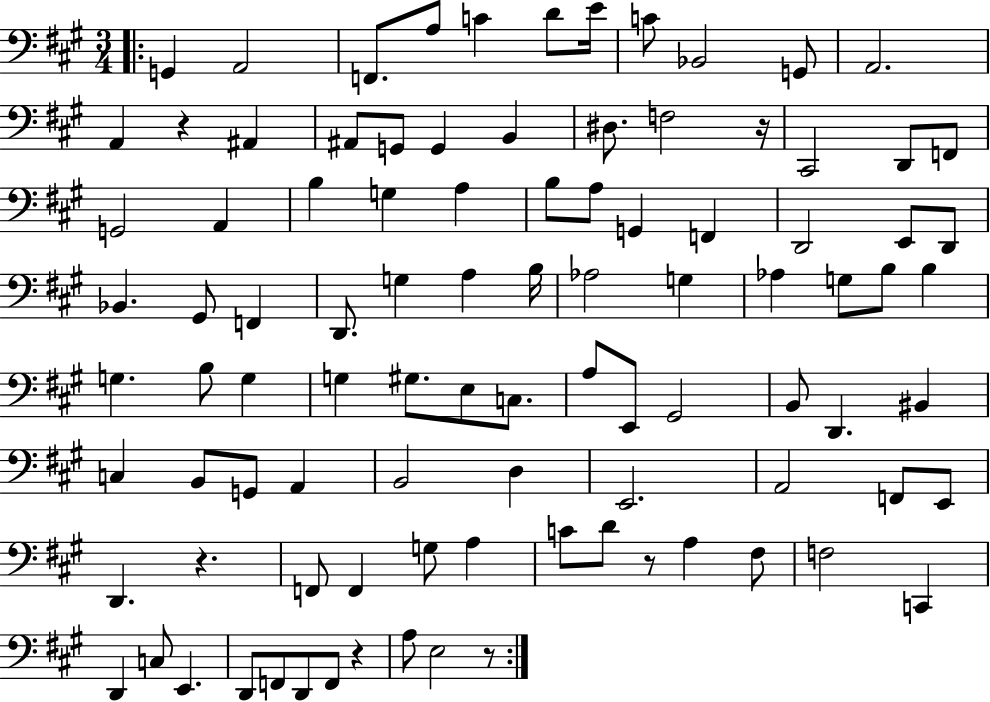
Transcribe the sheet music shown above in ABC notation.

X:1
T:
M:3/4
L:1/8
K:A clef=bass
|: =G,,2 A,,4 | =F,,3/2 A, =C2 D E/2 | =C _B,,4 =G,, | A,,6 |
A,,2 z2 ^A,,2 | ^A,, =G,, =G,,2 B,,2 | ^D,3/2 =F,4 z/2 | C,,4 D,, =F,, |
=G,,4 A,,2 | B,2 =G,2 A,2 | B, A, =G,,2 =F,,2 | D,,4 E,, D,, |
_B,,3 G,, =F,,2 | D,,3/2 =G,2 A,2 B,/2 | _A,4 =G,2 | _A,2 =G, B, B,2 |
=G,3 B, =G,2 | =G,2 ^G,3/2 E, =C,3/2 | A, E,, G,,4 | B,, D,,3 ^B,,2 |
=C,2 B,, =G,, A,,2 | B,,4 D,2 | E,,6 | A,,4 =F,, E,, |
D,,3 z3 | =F,, =F,,2 =G, A,2 | =C D z A,2 F, | =F,4 =C,,2 |
D,,2 =C, E,,3 | D,, =F,, D,, =F,, z2 | A, E,4 z :|